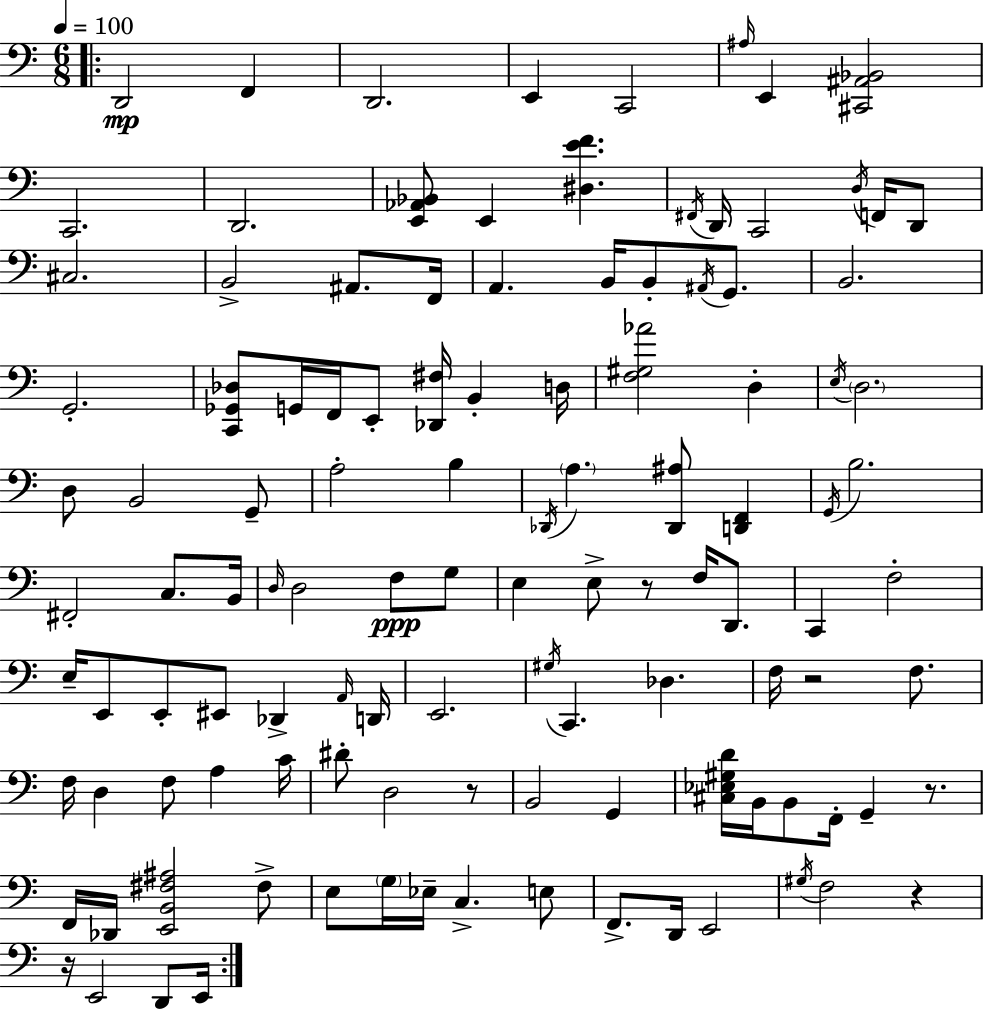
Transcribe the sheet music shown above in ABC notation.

X:1
T:
M:6/8
L:1/8
Q:1/4=100
K:C clef=bass
|: !mp!D,,4 F,,2 | D,,6 | E,,2 C,,4 | {^A,/2} E,,2 [^C,,^A,,_B,,]4 |
C,,6 | D,,6 | [E,,_A,,_B,,] E,,2 [^D,EF]3 | {/^F,,/2} D,,/2 C,,4 {/D,/2} =F,,/2 D,, |
^C,6 | !accent!B,,4 ^A,,3/2 F,,/2 | A,,3 B,,/2 .B,, {/^A,,/2} G,,3/2 | B,,6 |
.G,,6 | [C,,_G,,_D,] =G,,/2 F,,/2 .E,, [_D,,^F,]/2 .B,,2 =D,/2 | [F,^G,_A]4 .D,2 | {/E,/2} D,6 |
D, B,,4 !tenuto!G,, | .A,4 B,2 | {/_D,,/2} A,3 [_D,,^A,] [=D,,F,,]2 | {/G,,/2} B,6 |
.^F,,4 C,3/2 B,,/2 | {D,/2} D,4 !ppp!F, G, | E,2 !accent!E, z F,/2 D,,3/2 | C,,2 .F,4 |
!tenuto!E,/2 E,, .E,, ^E,, !accent!_D,,2 {A,,/2} =D,,/2 | E,,6 | {/^G,/2} C,,3 _D,3 | F,/2 z4 F,3/2 |
F,/2 D,2 F, A,2 C/2 | .^D =D,4 z | B,,4 G,,2 | [^C,_E,^G,D]/2 B,,/2 B,, .F,,/2 !tenuto!=G,,2 z3/2 |
F,,/2 _D,,/2 [E,,B,,^F,^A,]4 !accent!^F, | E, G,/2 !tenuto!_E,/2 !accent!C,3 =E, | !accent!F,,3/2 D,,/2 E,,4 | {/^G,/2} F,4 z2 |
z/2 E,,4 D,, E,,/2 :|